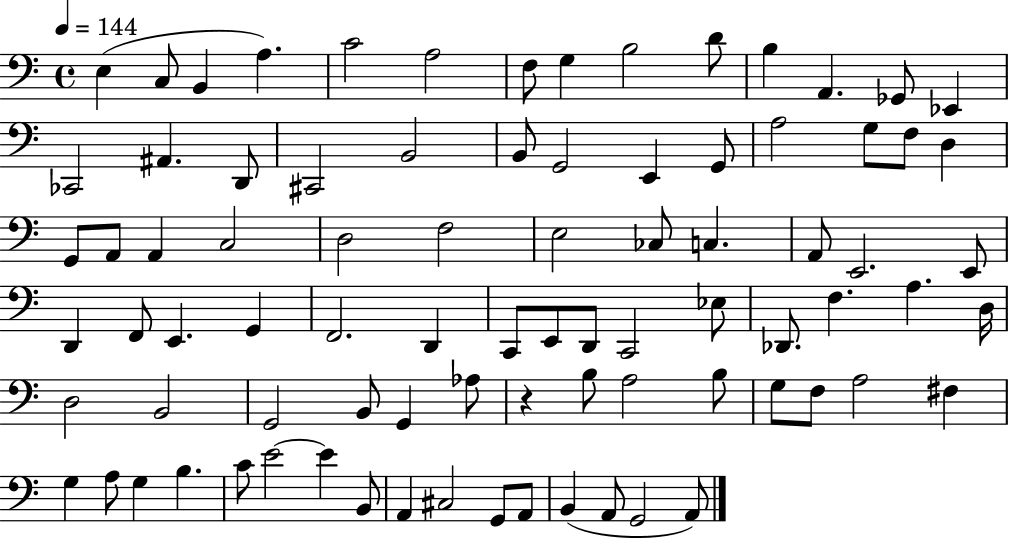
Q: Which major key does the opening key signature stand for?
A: C major